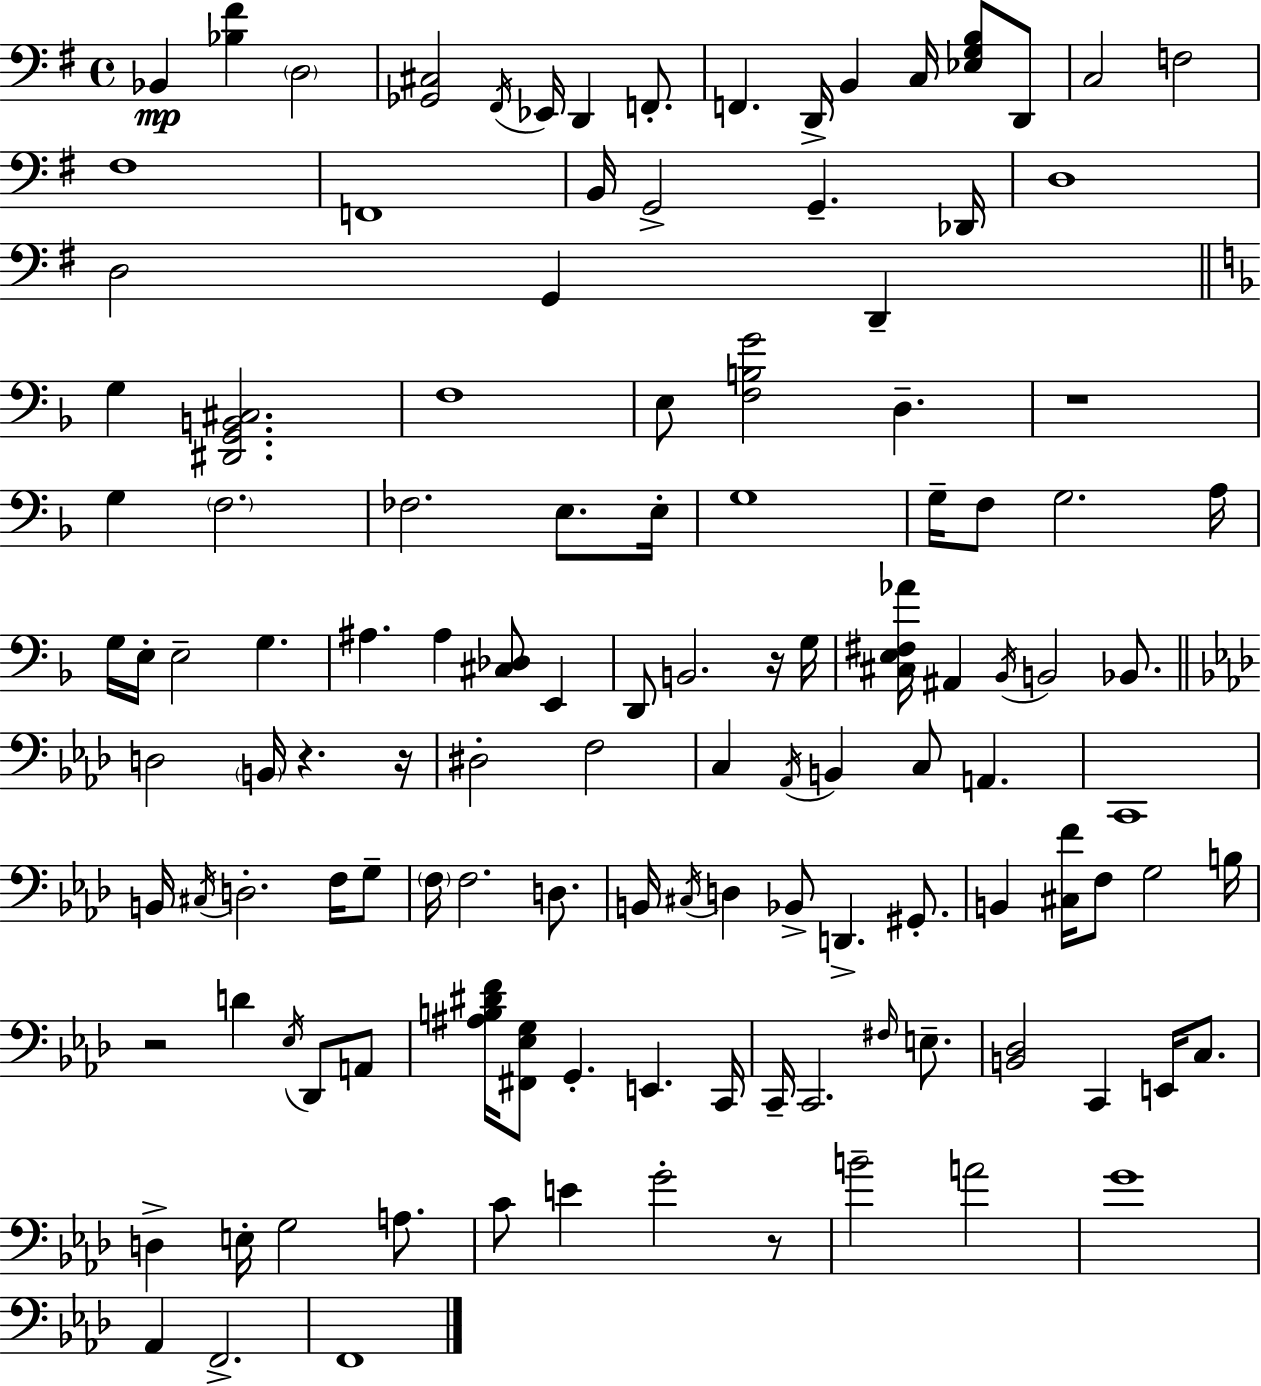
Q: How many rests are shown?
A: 6